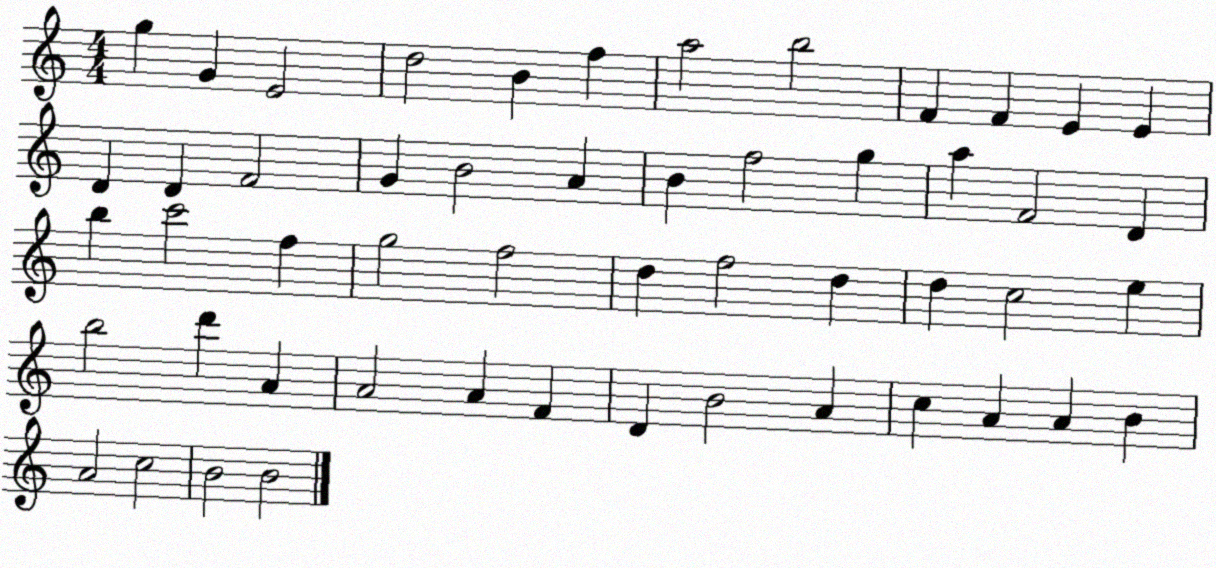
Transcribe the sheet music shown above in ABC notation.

X:1
T:
M:4/4
L:1/8
K:C
g2 G2 E4 | d4 B2 f2 | a4 b4 | F2 F2 E2 E2 |
D2 D2 F4 | G2 B4 A2 | B2 f4 g2 | a2 F4 D2 |
b2 c'4 f2 | g4 f4 | d2 f4 d2 | d2 c4 e2 |
b4 d'2 A2 | A4 A2 F2 | D2 B4 A2 | c2 A2 A2 B2 |
A4 c4 | B4 B4 |]